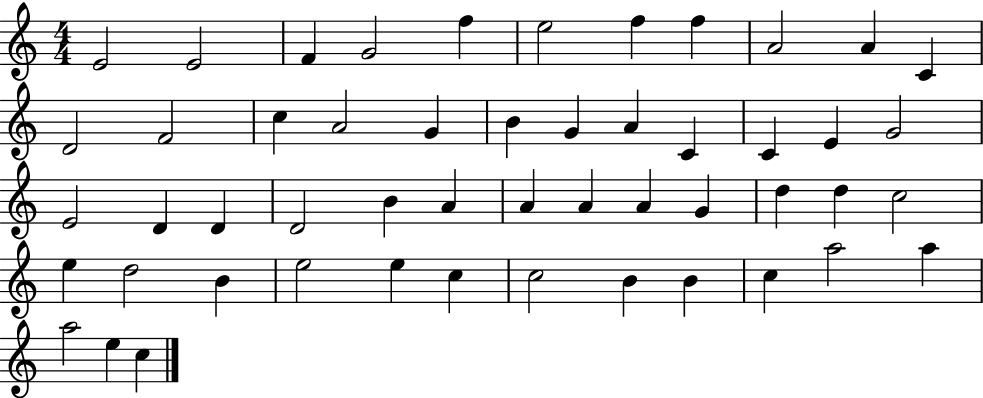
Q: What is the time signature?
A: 4/4